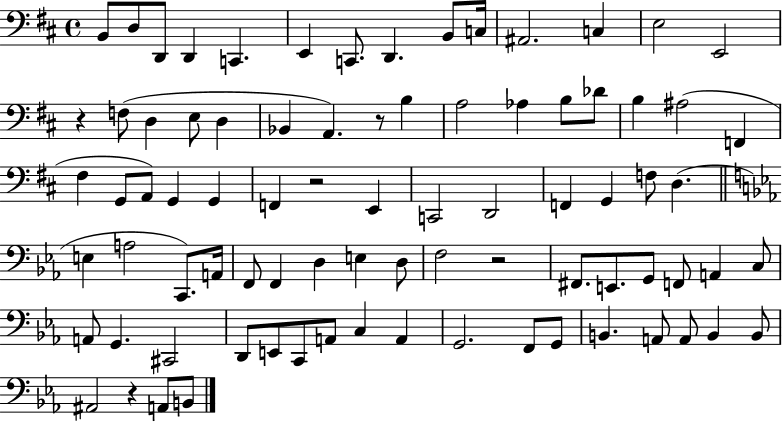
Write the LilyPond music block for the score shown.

{
  \clef bass
  \time 4/4
  \defaultTimeSignature
  \key d \major
  b,8 d8 d,8 d,4 c,4. | e,4 c,8. d,4. b,8 c16 | ais,2. c4 | e2 e,2 | \break r4 f8( d4 e8 d4 | bes,4 a,4.) r8 b4 | a2 aes4 b8 des'8 | b4 ais2( f,4 | \break fis4 g,8 a,8) g,4 g,4 | f,4 r2 e,4 | c,2 d,2 | f,4 g,4 f8 d4.( | \break \bar "||" \break \key ees \major e4 a2 c,8.) a,16 | f,8 f,4 d4 e4 d8 | f2 r2 | fis,8. e,8. g,8 f,8 a,4 c8 | \break a,8 g,4. cis,2 | d,8 e,8 c,8 a,8 c4 a,4 | g,2. f,8 g,8 | b,4. a,8 a,8 b,4 b,8 | \break ais,2 r4 a,8 b,8 | \bar "|."
}